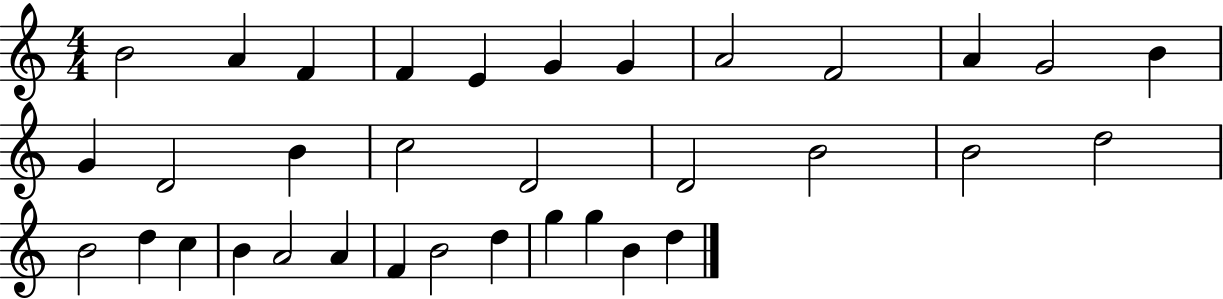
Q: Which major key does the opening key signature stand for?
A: C major